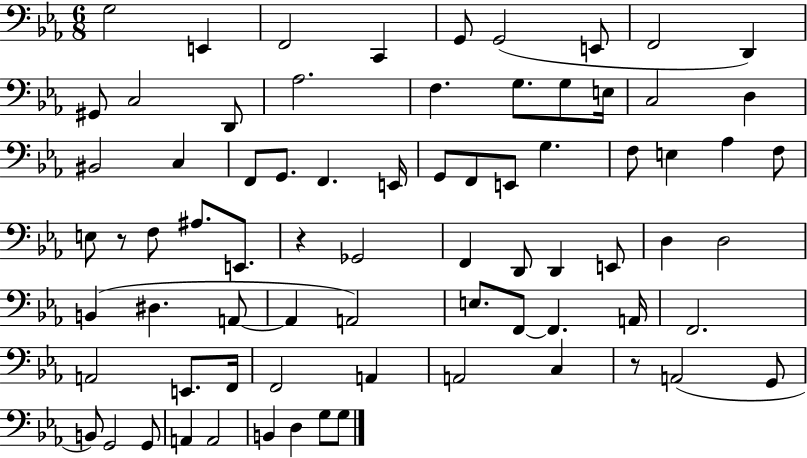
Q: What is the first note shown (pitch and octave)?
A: G3